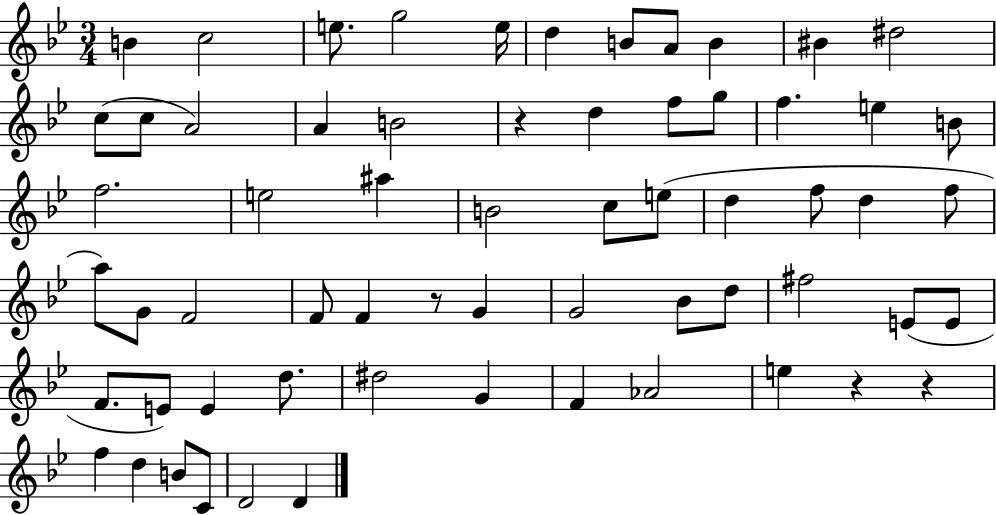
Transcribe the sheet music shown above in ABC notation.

X:1
T:
M:3/4
L:1/8
K:Bb
=B2 c4 | =e3/2 g4 =e/2 | d2 =B A =B2 | ^B2 ^d4 |
(c c A4) | A2 =B4 | z2 d2 f g | f3 =e2 =B |
f6 | =e4 ^a2 | =B4 c (=e | d2 f d2 f |
a) G F4 | F F2 z G2 | G4 B d | ^f4 (=E =E |
F3/2 =E) =E2 d3/2 | ^d4 G2 | F2 _A4 | =e2 z2 z2 |
f2 d2 =B C | D4 D2 |]